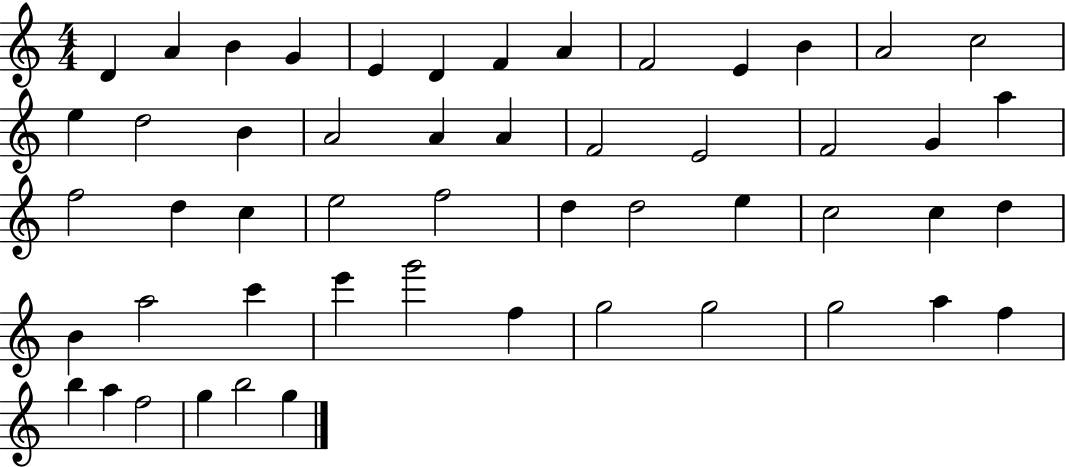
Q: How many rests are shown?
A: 0